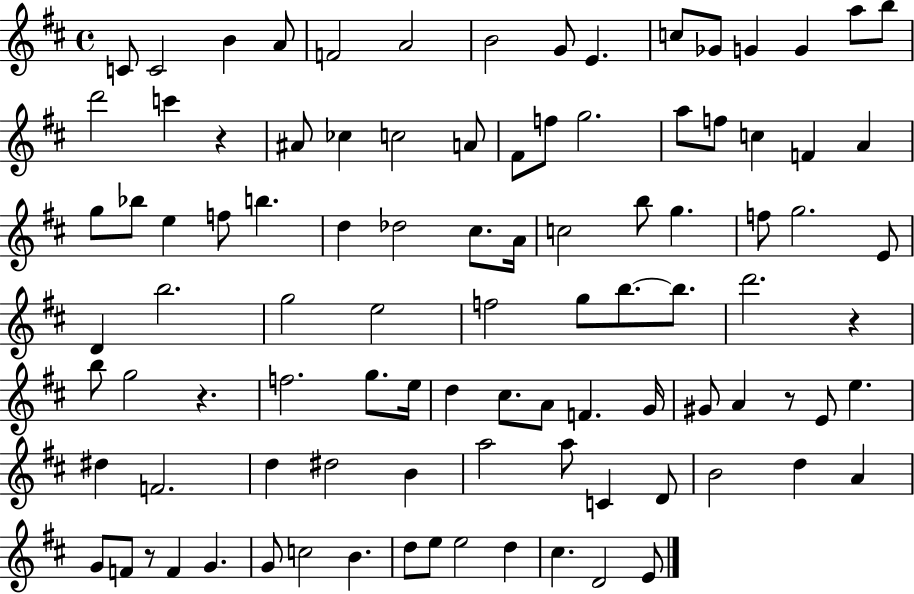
X:1
T:
M:C
L:1/8
K:D
=C =C4 B2 A | =F4 A4 | B4 G E3 | =c _G =G2 =G2 a b |
d'4 =c'2 z2 | ^A _c2 =c4 =A | F =f g6 | a =f =c2 =F2 A2 |
g _b e2 =f =b3 | d2 _d4 c3/2 A/2 | =c4 b g3 | =f g6 E |
D2 b6 | g4 e4 | =f4 g b3/2- b3/2 | d'6 z2 |
b g4 z3 | =f6 g3/2 e/2 | d2 c3/2 A =F3 G/2 | ^G A2 z E e3 |
^d2 =F6 | d2 ^d4 B2 | a4 a =C2 D | B4 d2 A2 |
G =F z =F2 G3 | G =c4 B3 | d e e4 d2 | c3 D4 E |]